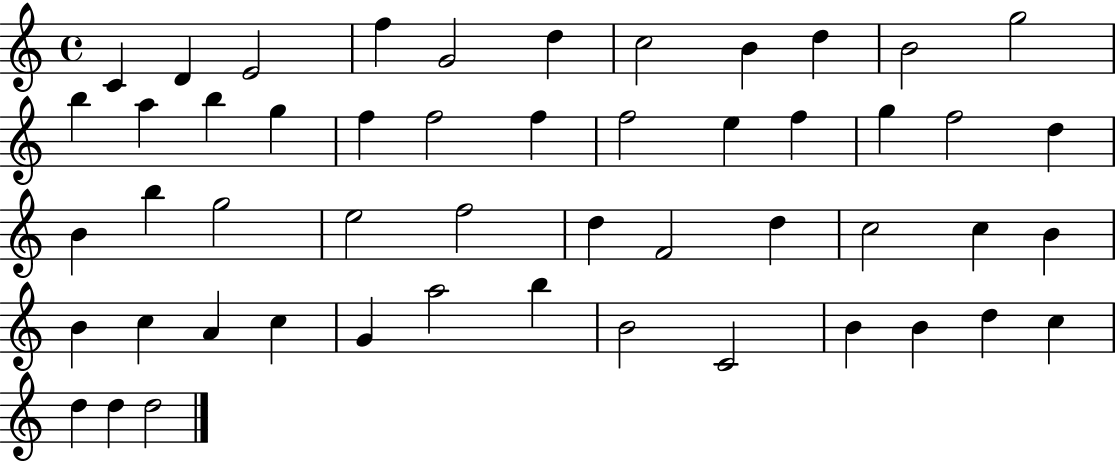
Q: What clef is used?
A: treble